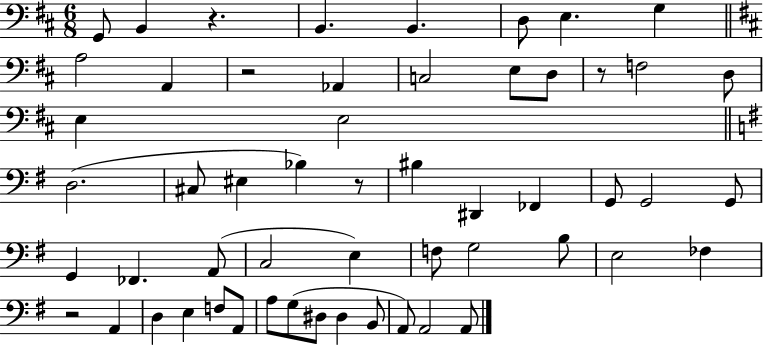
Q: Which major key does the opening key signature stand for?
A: D major